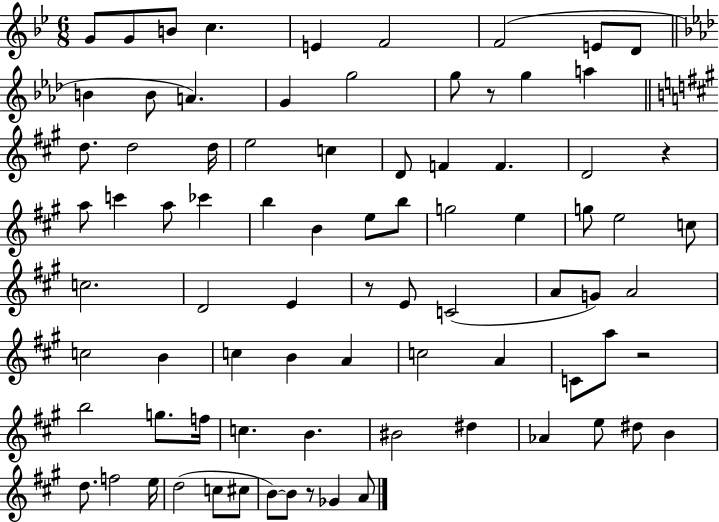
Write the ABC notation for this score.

X:1
T:
M:6/8
L:1/8
K:Bb
G G =B c3 | =E2 F4 | (F4 =E D ||
K:Ab
=B2 =B =A3) | G2 g4 | g z g2 =a2 ||
K:A
d3/2 d4 d/2 | e4 =c2 | D =F2 =F3 | D4 z2 |
a =c'2 a _c'2 | b2 B2 e b | =g4 e2 | =g e4 =c |
=c6 | D4 E2 | z E (=C4 | A =G) A4 |
=c4 B2 | =c2 B2 A2 | =c4 A2 | =C a z4 |
b4 =g3/2 =f/2 | =c3 B3 | ^B4 ^d2 | _A2 e ^d B2 |
d3/2 =f4 e/2 | (d4 =c ^c | B-) B z _G2 A |]